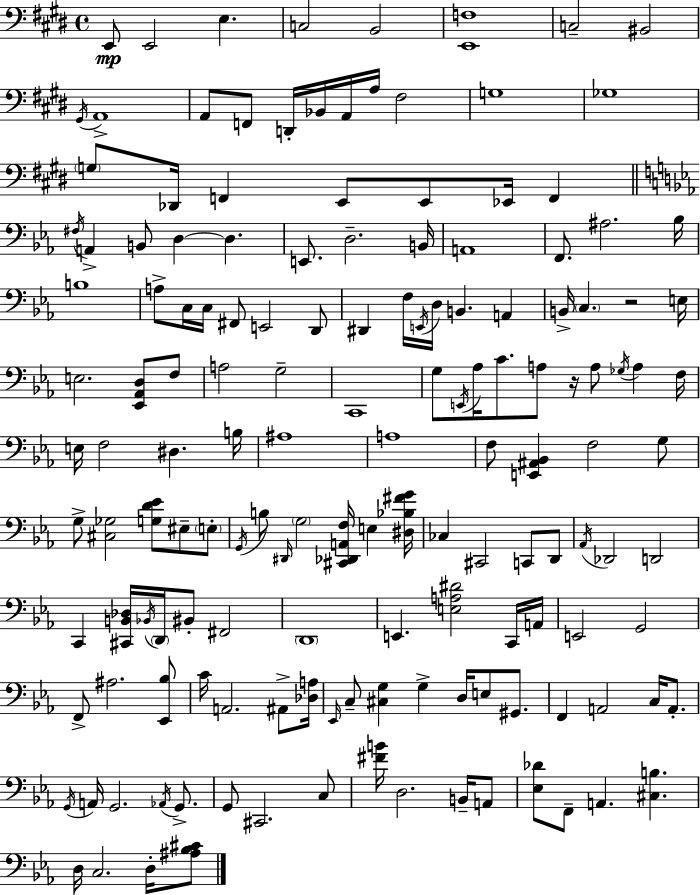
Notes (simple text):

E2/e E2/h E3/q. C3/h B2/h [E2,F3]/w C3/h B#2/h {G#2/s} A2/w A2/e F2/e D2/s Bb2/s A2/s A3/s F#3/h G3/w Gb3/w G3/e Db2/s F2/q E2/e E2/e Eb2/s F2/q {F#3/s} A2/q B2/e D3/q D3/q. E2/e. D3/h. B2/s A2/w F2/e. A#3/h. Bb3/s B3/w A3/e C3/s C3/s F#2/e E2/h D2/e D#2/q F3/s {E2/s} D3/s B2/q. A2/q B2/s C3/q. R/h E3/s E3/h. [Eb2,Ab2,D3]/e F3/e A3/h G3/h C2/w G3/e {E2/s} Ab3/s C4/e. A3/e R/s A3/e {Gb3/s} A3/q F3/s E3/s F3/h D#3/q. B3/s A#3/w A3/w F3/e [E2,A#2,Bb2]/q F3/h G3/e G3/e [C#3,Gb3]/h [G3,D4,Eb4]/e E#3/e E3/e {G2/s} B3/e {D#2/s} G3/h [C#2,Db2,A2,F3]/s E3/q [D#3,Bb3,F#4,G4]/s Cb3/q C#2/h C2/e D2/e {Ab2/s} Db2/h D2/h C2/q [C#2,B2,Db3]/s {Bb2/s} D2/s B#2/e F#2/h D2/w E2/q. [E3,A3,D#4]/h C2/s A2/s E2/h G2/h F2/e A#3/h. [Eb2,Bb3]/e C4/s A2/h. A#2/e [Db3,A3]/s {Eb2/s} C3/e [C#3,G3]/q G3/q D3/s E3/e G#2/e. F2/q A2/h C3/s A2/e. {G2/s} A2/s G2/h. {Ab2/s} G2/e. G2/e C#2/h. C3/e [F#4,B4]/s D3/h. B2/s A2/e [Eb3,Db4]/e F2/e A2/q. [C#3,B3]/q. D3/s C3/h. D3/s [A#3,Bb3,C#4]/e